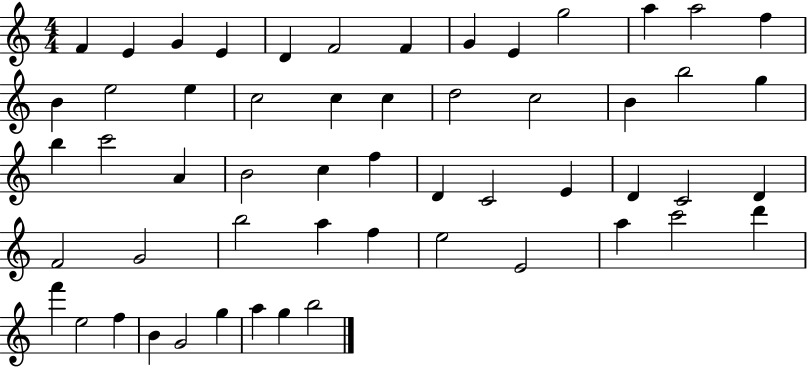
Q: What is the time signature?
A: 4/4